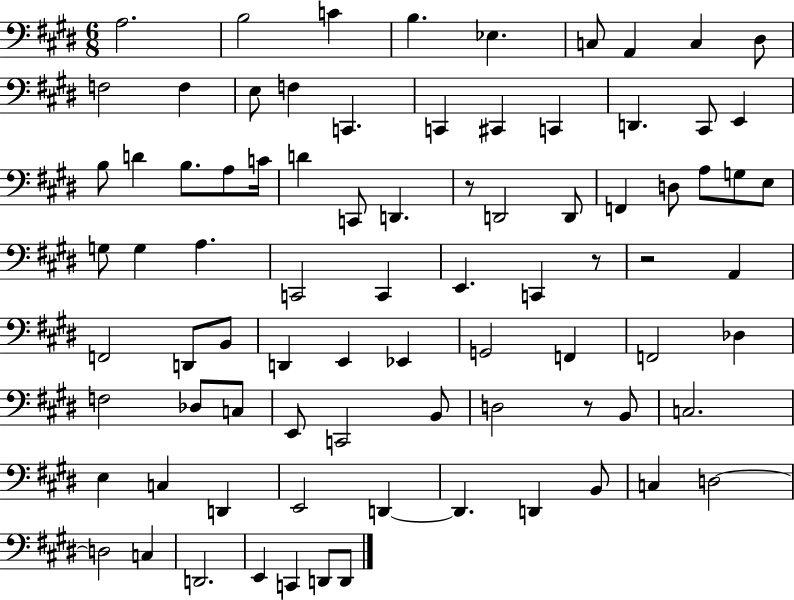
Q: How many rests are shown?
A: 4